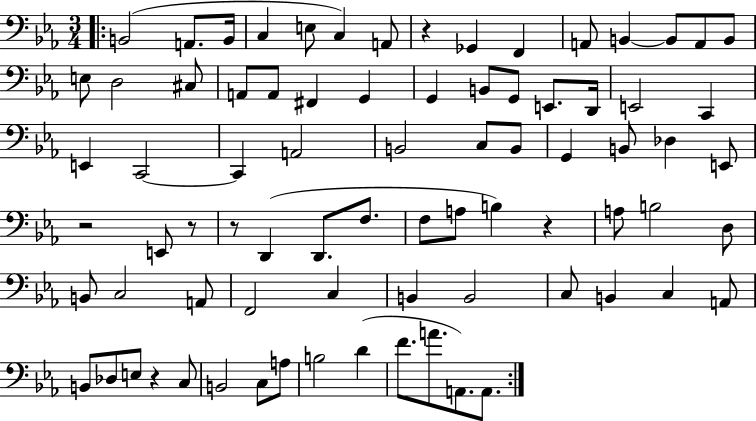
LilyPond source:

{
  \clef bass
  \numericTimeSignature
  \time 3/4
  \key ees \major
  \repeat volta 2 { \bar ".|:" b,2( a,8. b,16 | c4 e8 c4) a,8 | r4 ges,4 f,4 | a,8 b,4~ b,8 a,8 b,8 | \break e8 d2 cis8 | a,8 a,8 fis,4 g,4 | g,4 b,8 g,8 e,8. d,16 | e,2 c,4 | \break e,4 c,2~ | c,4 a,2 | b,2 c8 b,8 | g,4 b,8 des4 e,8 | \break r2 e,8 r8 | r8 d,4( d,8. f8. | f8 a8 b4) r4 | a8 b2 d8 | \break b,8 c2 a,8 | f,2 c4 | b,4 b,2 | c8 b,4 c4 a,8 | \break b,8 des8 e8 r4 c8 | b,2 c8 a8 | b2 d'4( | f'8. a'8. a,8.) a,8. | \break }
}